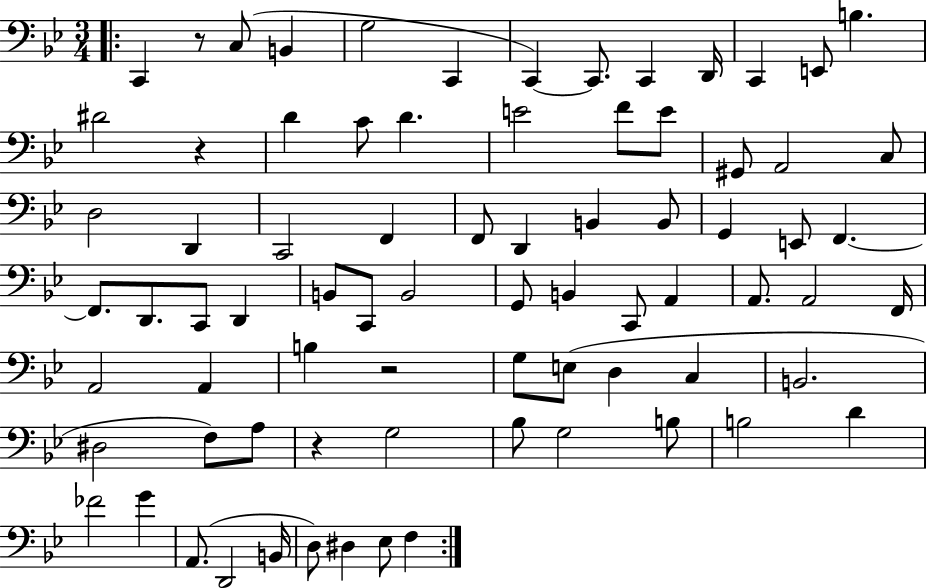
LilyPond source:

{
  \clef bass
  \numericTimeSignature
  \time 3/4
  \key bes \major
  \repeat volta 2 { \bar ".|:" c,4 r8 c8( b,4 | g2 c,4 | c,4~) c,8. c,4 d,16 | c,4 e,8 b4. | \break dis'2 r4 | d'4 c'8 d'4. | e'2 f'8 e'8 | gis,8 a,2 c8 | \break d2 d,4 | c,2 f,4 | f,8 d,4 b,4 b,8 | g,4 e,8 f,4.~ | \break f,8. d,8. c,8 d,4 | b,8 c,8 b,2 | g,8 b,4 c,8 a,4 | a,8. a,2 f,16 | \break a,2 a,4 | b4 r2 | g8 e8( d4 c4 | b,2. | \break dis2 f8) a8 | r4 g2 | bes8 g2 b8 | b2 d'4 | \break fes'2 g'4 | a,8.( d,2 b,16 | d8) dis4 ees8 f4 | }
}